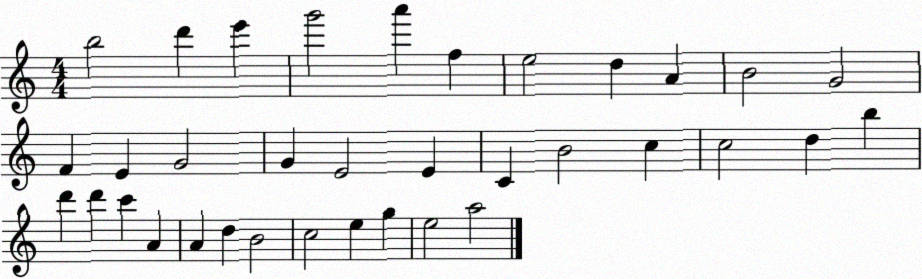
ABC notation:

X:1
T:
M:4/4
L:1/8
K:C
b4 d'2 e'2 | g'4 a'2 f2 | e4 d2 A2 | B4 G4 |
F2 E2 G4 | G2 E4 E2 | C2 B4 c2 | c4 d2 b2 |
d'2 d'2 c'2 A2 | A2 d2 B4 | c4 e2 g2 | e4 a4 |]